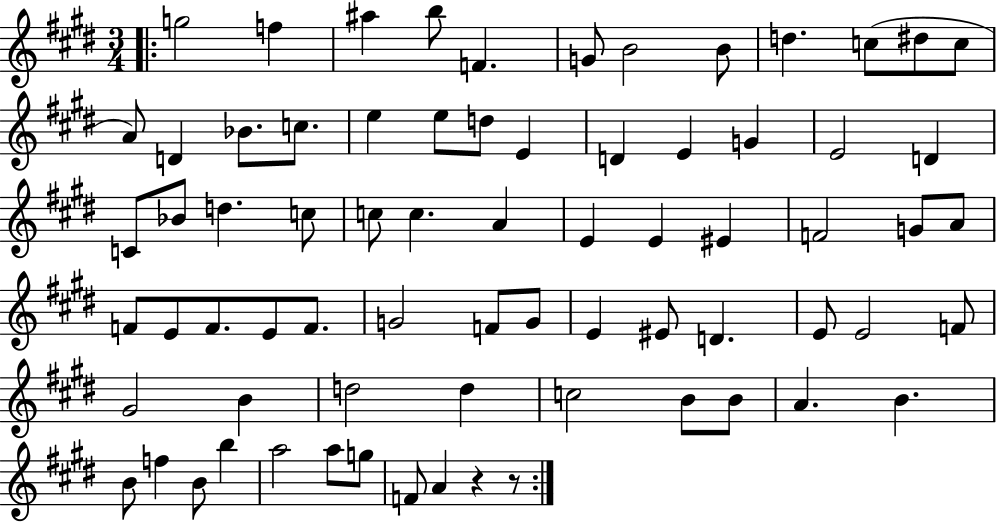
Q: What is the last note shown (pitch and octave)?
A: A4